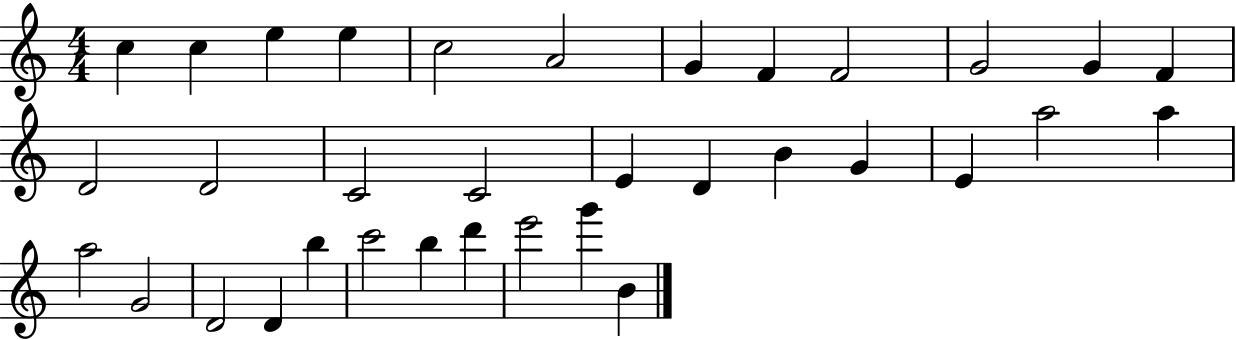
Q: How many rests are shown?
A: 0